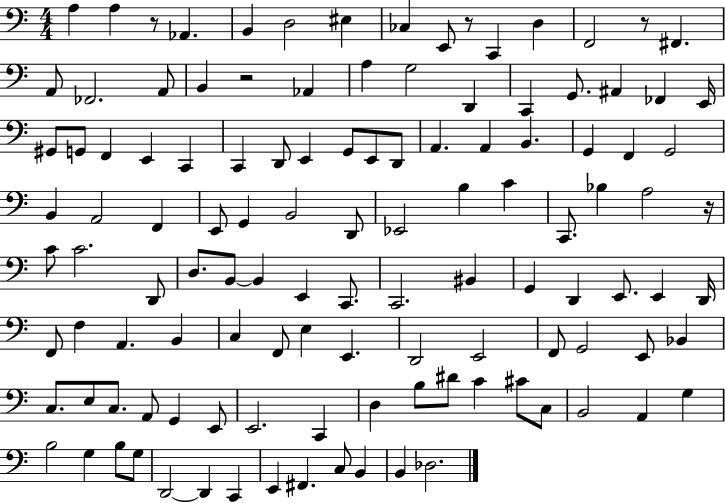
{
  \clef bass
  \numericTimeSignature
  \time 4/4
  \key c \major
  a4 a4 r8 aes,4. | b,4 d2 eis4 | ces4 e,8 r8 c,4 d4 | f,2 r8 fis,4. | \break a,8 fes,2. a,8 | b,4 r2 aes,4 | a4 g2 d,4 | c,4 g,8. ais,4 fes,4 e,16 | \break gis,8 g,8 f,4 e,4 c,4 | c,4 d,8 e,4 g,8 e,8 d,8 | a,4. a,4 b,4. | g,4 f,4 g,2 | \break b,4 a,2 f,4 | e,8 g,4 b,2 d,8 | ees,2 b4 c'4 | c,8. bes4 a2 r16 | \break c'8 c'2. d,8 | d8. b,8~ b,4 e,4 c,8. | c,2. bis,4 | g,4 d,4 e,8. e,4 d,16 | \break f,8 f4 a,4. b,4 | c4 f,8 e4 e,4. | d,2 e,2 | f,8 g,2 e,8 bes,4 | \break c8. e8 c8. a,8 g,4 e,8 | e,2. c,4 | d4 b8 dis'8 c'4 cis'8 c8 | b,2 a,4 g4 | \break b2 g4 b8 g8 | d,2~ d,4 c,4 | e,4 fis,4. c8 b,4 | b,4 des2. | \break \bar "|."
}